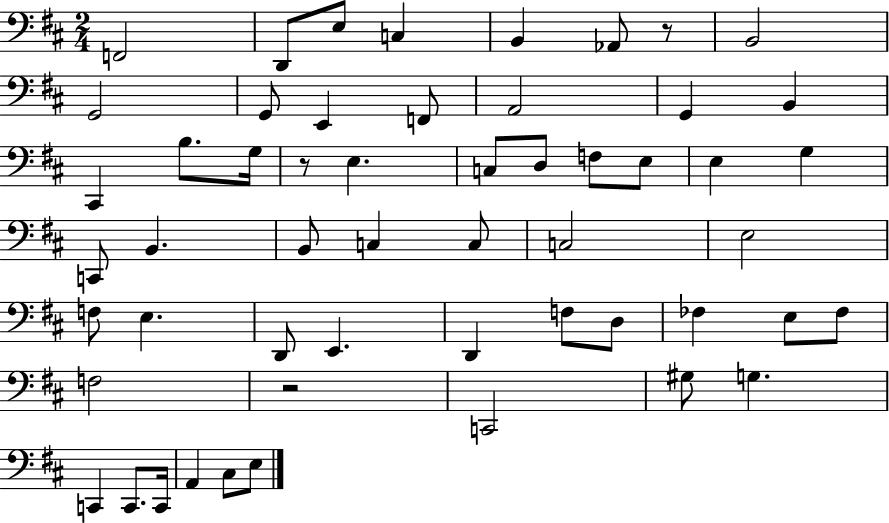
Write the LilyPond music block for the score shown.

{
  \clef bass
  \numericTimeSignature
  \time 2/4
  \key d \major
  f,2 | d,8 e8 c4 | b,4 aes,8 r8 | b,2 | \break g,2 | g,8 e,4 f,8 | a,2 | g,4 b,4 | \break cis,4 b8. g16 | r8 e4. | c8 d8 f8 e8 | e4 g4 | \break c,8 b,4. | b,8 c4 c8 | c2 | e2 | \break f8 e4. | d,8 e,4. | d,4 f8 d8 | fes4 e8 fes8 | \break f2 | r2 | c,2 | gis8 g4. | \break c,4 c,8. c,16 | a,4 cis8 e8 | \bar "|."
}